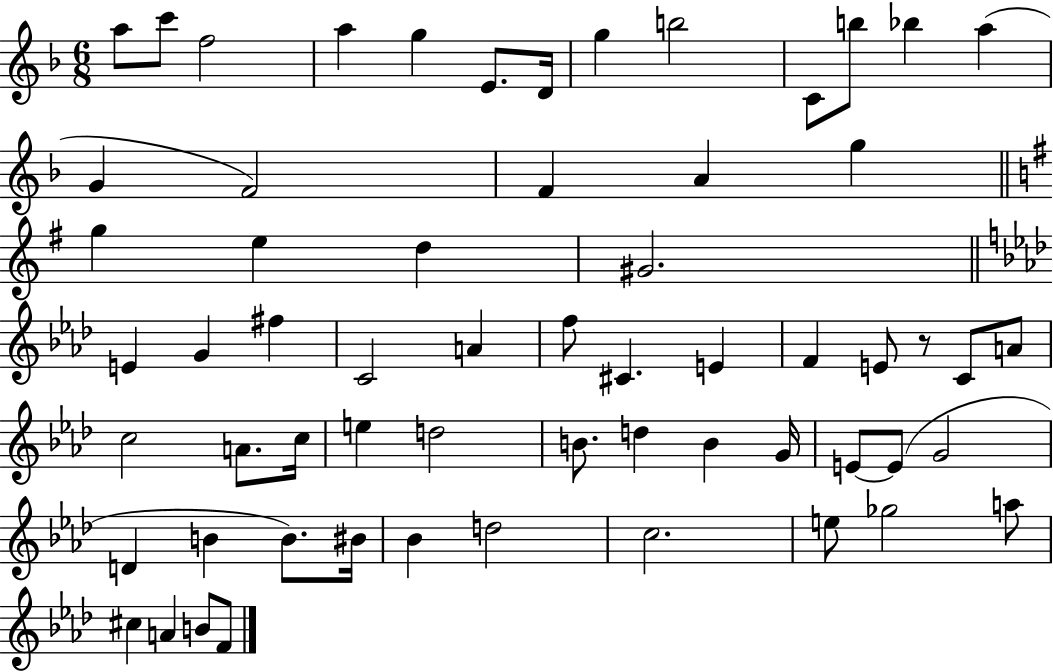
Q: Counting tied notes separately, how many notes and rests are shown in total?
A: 61